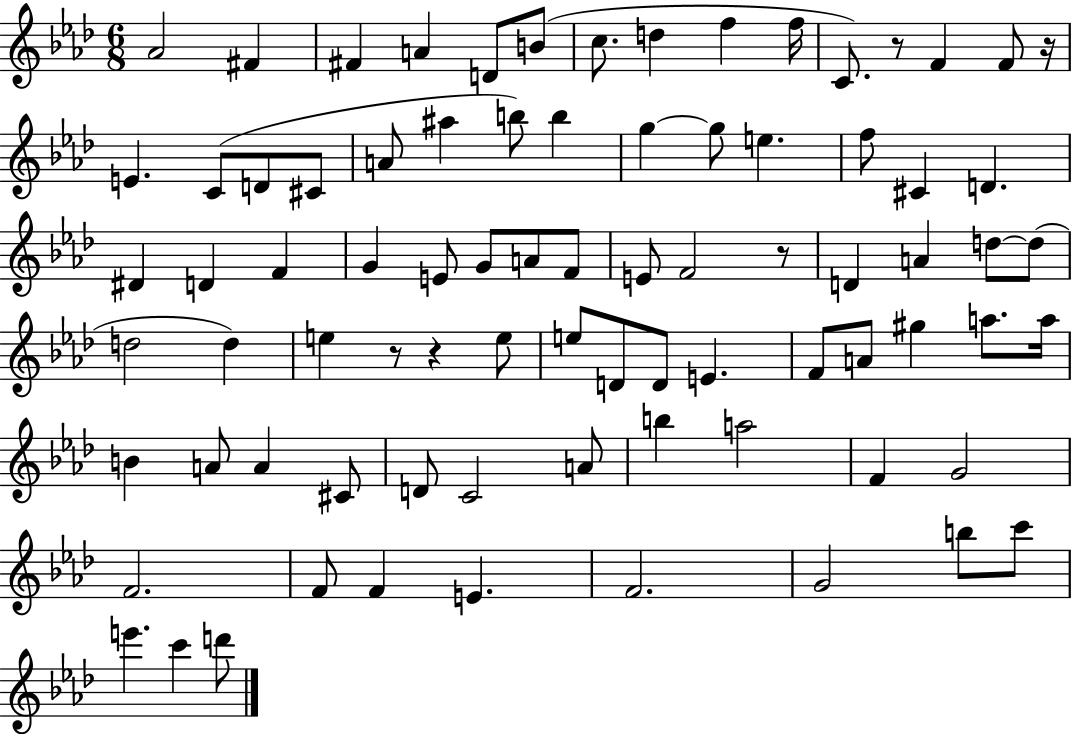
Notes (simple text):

Ab4/h F#4/q F#4/q A4/q D4/e B4/e C5/e. D5/q F5/q F5/s C4/e. R/e F4/q F4/e R/s E4/q. C4/e D4/e C#4/e A4/e A#5/q B5/e B5/q G5/q G5/e E5/q. F5/e C#4/q D4/q. D#4/q D4/q F4/q G4/q E4/e G4/e A4/e F4/e E4/e F4/h R/e D4/q A4/q D5/e D5/e D5/h D5/q E5/q R/e R/q E5/e E5/e D4/e D4/e E4/q. F4/e A4/e G#5/q A5/e. A5/s B4/q A4/e A4/q C#4/e D4/e C4/h A4/e B5/q A5/h F4/q G4/h F4/h. F4/e F4/q E4/q. F4/h. G4/h B5/e C6/e E6/q. C6/q D6/e